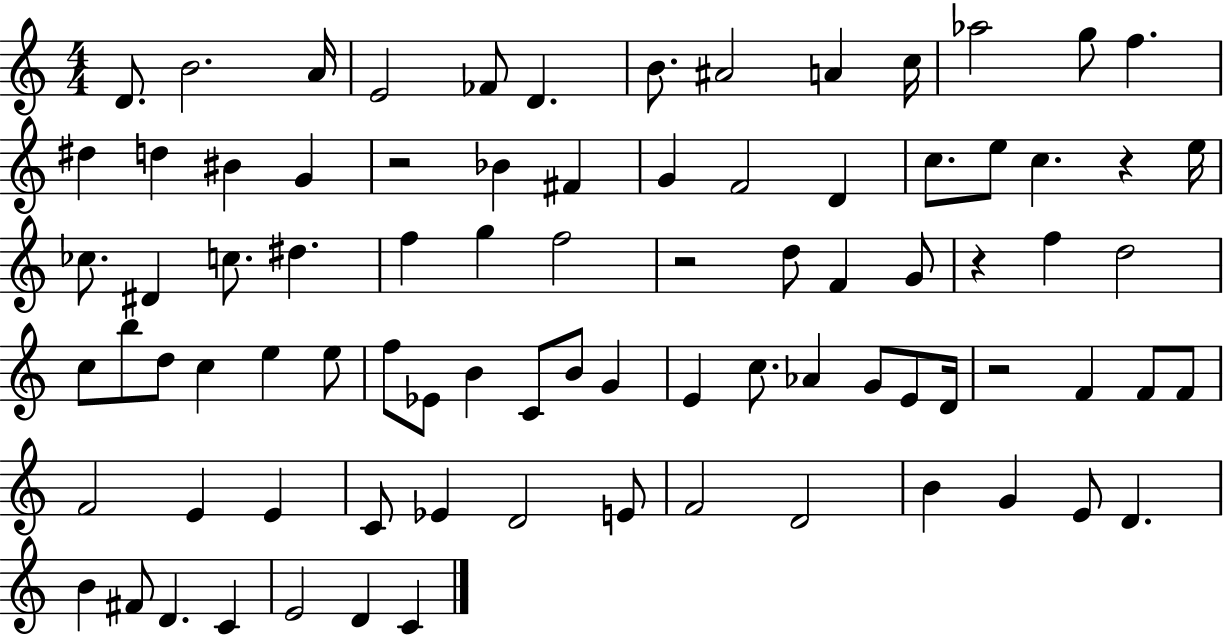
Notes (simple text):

D4/e. B4/h. A4/s E4/h Fb4/e D4/q. B4/e. A#4/h A4/q C5/s Ab5/h G5/e F5/q. D#5/q D5/q B#4/q G4/q R/h Bb4/q F#4/q G4/q F4/h D4/q C5/e. E5/e C5/q. R/q E5/s Cb5/e. D#4/q C5/e. D#5/q. F5/q G5/q F5/h R/h D5/e F4/q G4/e R/q F5/q D5/h C5/e B5/e D5/e C5/q E5/q E5/e F5/e Eb4/e B4/q C4/e B4/e G4/q E4/q C5/e. Ab4/q G4/e E4/e D4/s R/h F4/q F4/e F4/e F4/h E4/q E4/q C4/e Eb4/q D4/h E4/e F4/h D4/h B4/q G4/q E4/e D4/q. B4/q F#4/e D4/q. C4/q E4/h D4/q C4/q